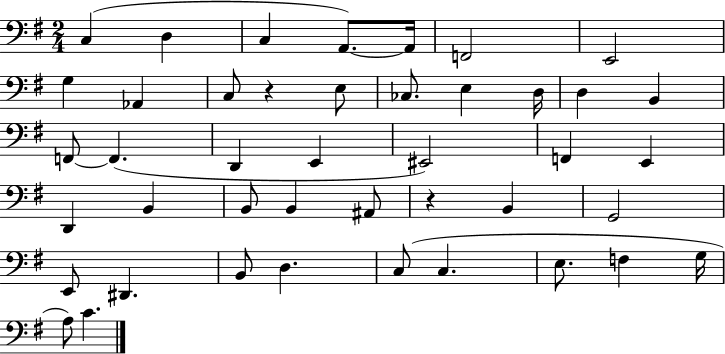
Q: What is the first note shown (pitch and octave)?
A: C3